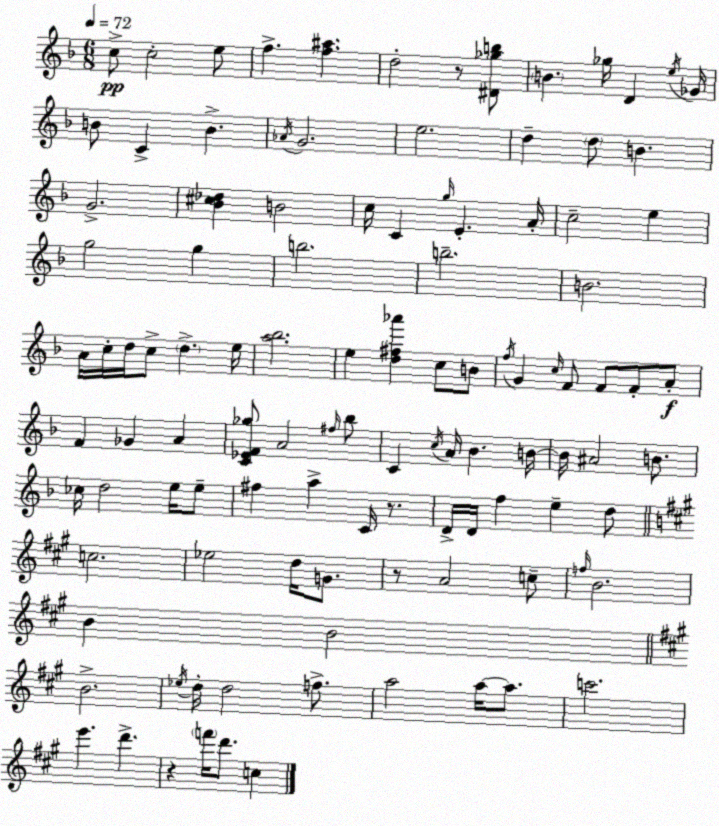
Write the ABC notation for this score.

X:1
T:
M:6/8
L:1/8
Q:1/4=72
K:Dm
!pp!!accent!c .c4 e | !accent!f3 [f^a]3 | .d4 z [^D_g=b] | =B3 _g/2 D2 {/e/2} _G/2 |
=B !accent!C2 !accent!=B3 | {/_A/2} G6 | e6 | !tenuto!d2 d =B3 |
!accent!G6 | [B^c_d]2 =B4 | c/2 C2 {g/2} .E3 .A/2 | !tenuto!c4 e2 |
g4 g2 | =b6 | !tenuto!=b6 | =B6 |
A/2 .c/2 d/2 !accent!c !accent!d3 e/2 | [ab]6 | e2 [d^f_a']2 c =B | {/f/2} G2 {c/2} F F .F !f!.A |
F2 _G2 A2 | [C_EF_g] A4 {^f/2} b | C2 {/c/2} A/2 B3 =B/2- | =B/2 ^A4 =B3/2 |
_c/2 d4 e/2 !tenuto!e | ^f2 !accent!a2 C/2 z3/2 | !accent!D/2 D/2 f2 !tenuto!e2 d ||
K:A
=c6 | _e4 d/2 =G3/2 | z A4 !tenuto!=c | {=f/2} B6 |
B2 B4 ||
K:A
!accent!B6 | {/_e/2} .d/2 d4 !accent!=f3/2 | a4 a/2- a3/2 | =c'6 |
e'3 !accent!d'3 | z2 =f'/2 d'3/2 =c2 |]